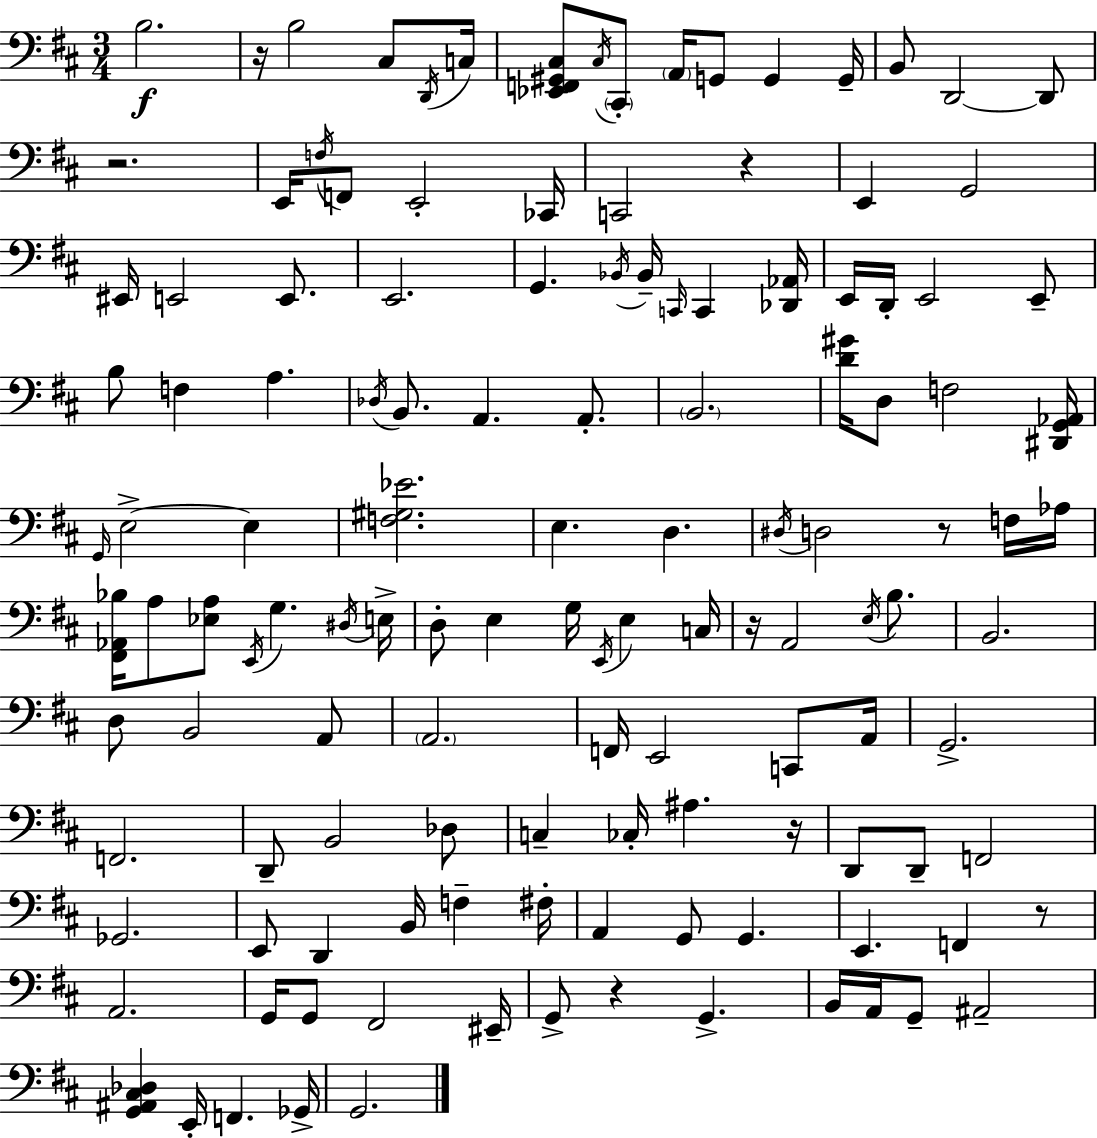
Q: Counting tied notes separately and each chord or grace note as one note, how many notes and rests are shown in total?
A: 130